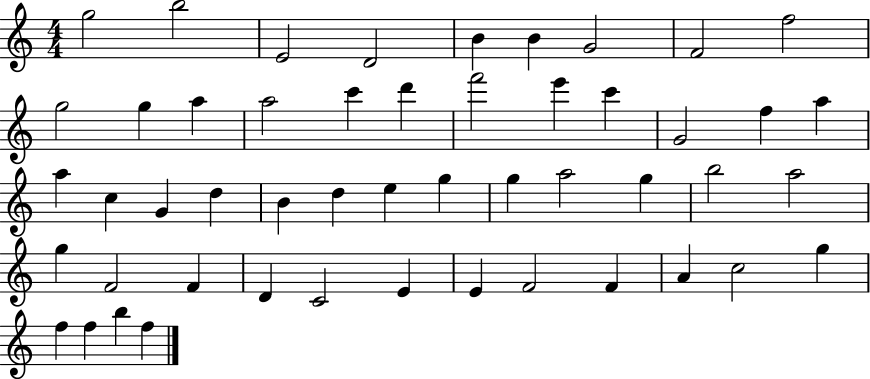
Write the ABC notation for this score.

X:1
T:
M:4/4
L:1/8
K:C
g4 b4 | E4 D4 | B2 B2 G4 | F4 f4 |
g4 g2 a2 | a4 c'2 d'2 | f'4 e'2 c'2 | G4 f2 a2 |
a2 c2 G2 d2 | B2 d2 e2 g2 | g2 a4 g2 | b4 a4 |
g2 F4 F2 | D2 C4 E2 | E2 F4 F2 | A2 c4 g2 |
f2 f2 b2 f2 |]